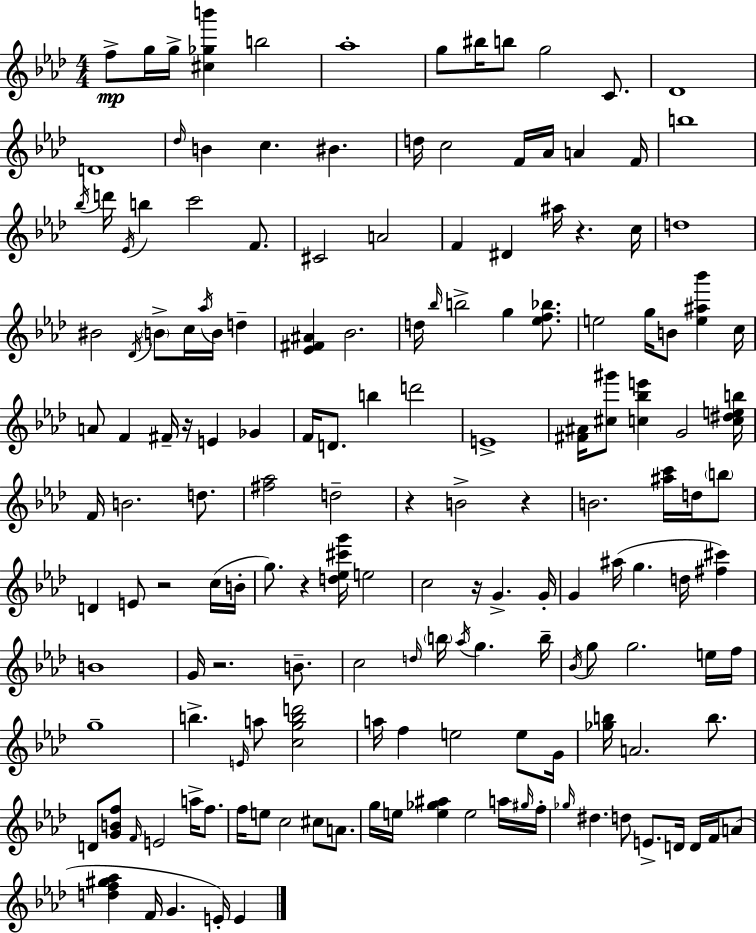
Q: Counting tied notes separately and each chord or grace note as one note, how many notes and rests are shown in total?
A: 162